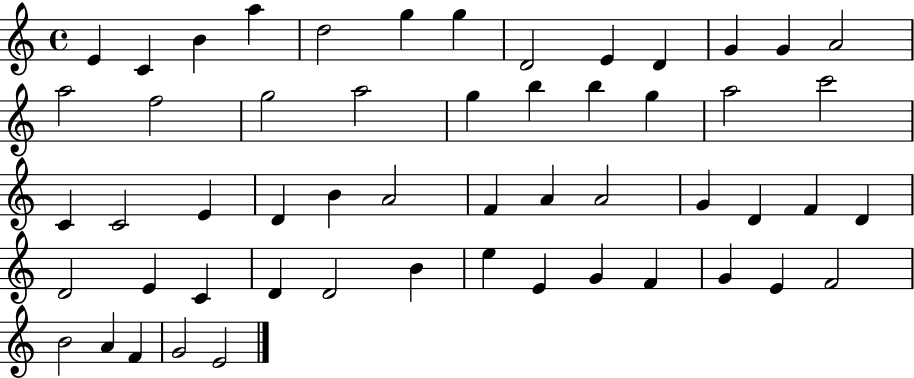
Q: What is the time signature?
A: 4/4